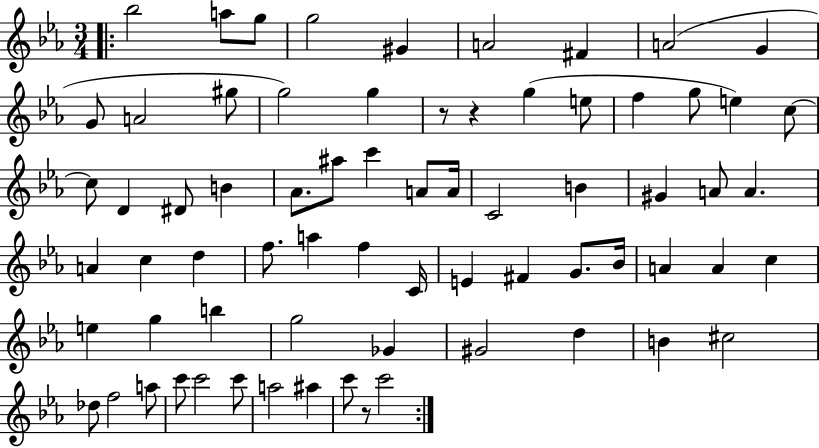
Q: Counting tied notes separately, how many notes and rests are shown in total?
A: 70